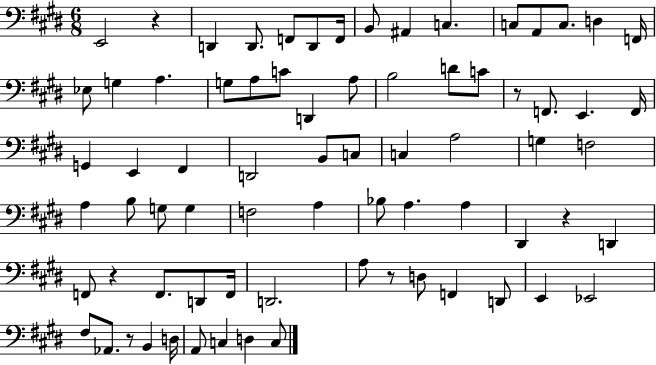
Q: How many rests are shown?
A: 6